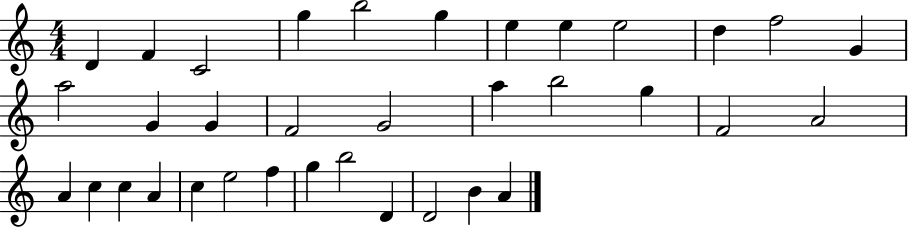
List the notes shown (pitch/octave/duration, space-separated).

D4/q F4/q C4/h G5/q B5/h G5/q E5/q E5/q E5/h D5/q F5/h G4/q A5/h G4/q G4/q F4/h G4/h A5/q B5/h G5/q F4/h A4/h A4/q C5/q C5/q A4/q C5/q E5/h F5/q G5/q B5/h D4/q D4/h B4/q A4/q